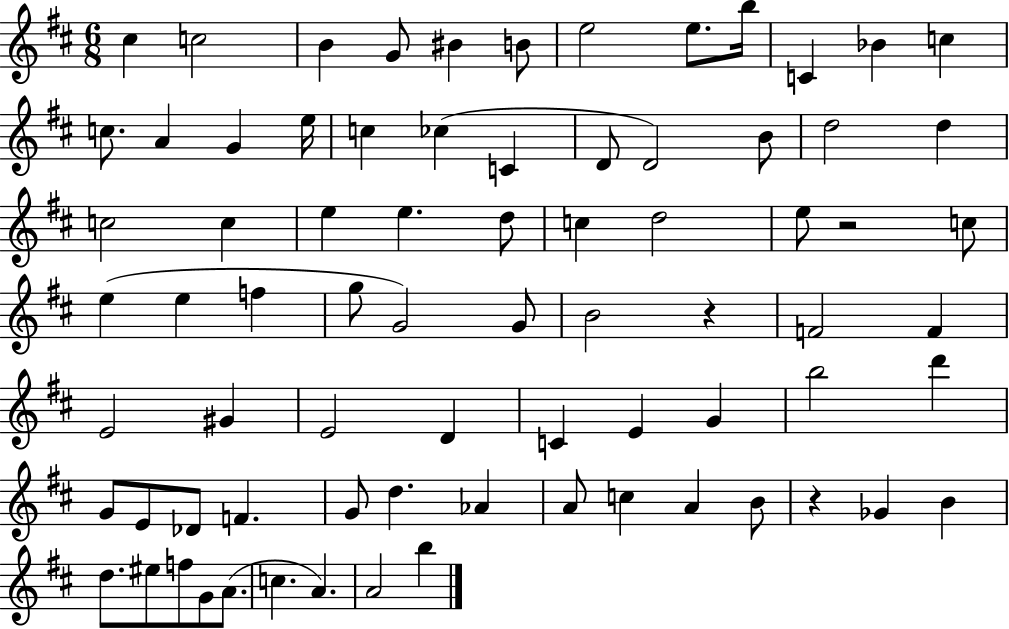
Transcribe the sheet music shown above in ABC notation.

X:1
T:
M:6/8
L:1/8
K:D
c2 =c4 | B2 G ^B2 =B | e4 e3/2 b/2 | =C2 _B2 =c2 |
=c3/2 A2 G2 e/2 | =c2 (_c2 =C2 | D D4) B | d4 d2 |
=c4 =c2 | e2 e3 d | =c2 d4 | e z4 =c |
(e2 e2 =f2 | g G4) G | B4 z2 | =F4 =F2 |
E4 ^G2 | E4 D2 | =C2 E2 G2 | b4 d'2 |
G E _D =F3 | G d3 _A2 | A =c2 A2 B | z2 _G2 B2 |
d3/2 ^e =f G (A3/2 | =c3 A3) | A4 b2 |]